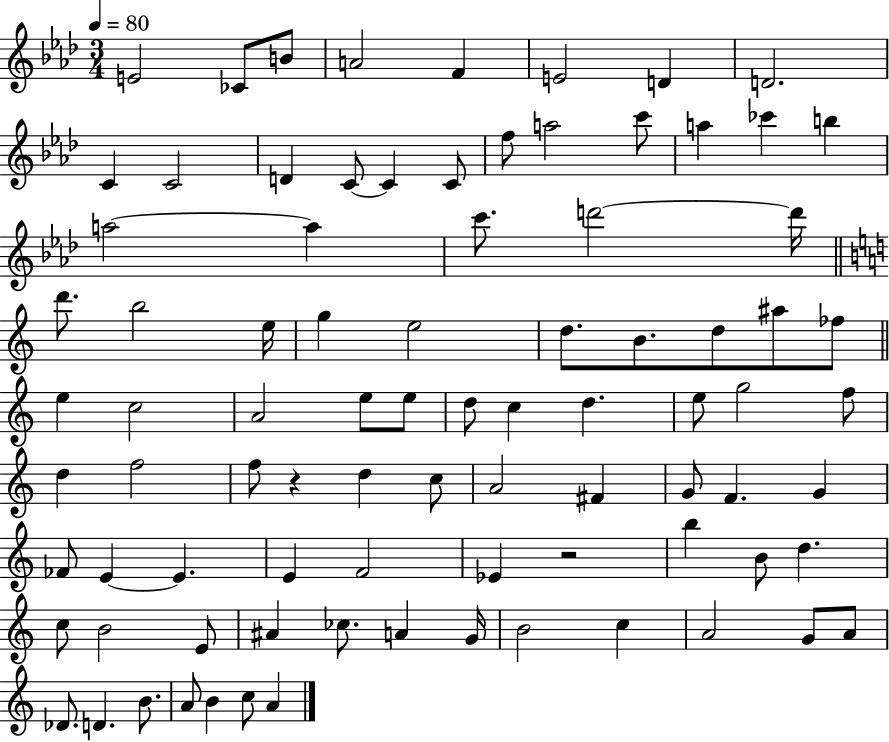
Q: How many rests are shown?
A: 2